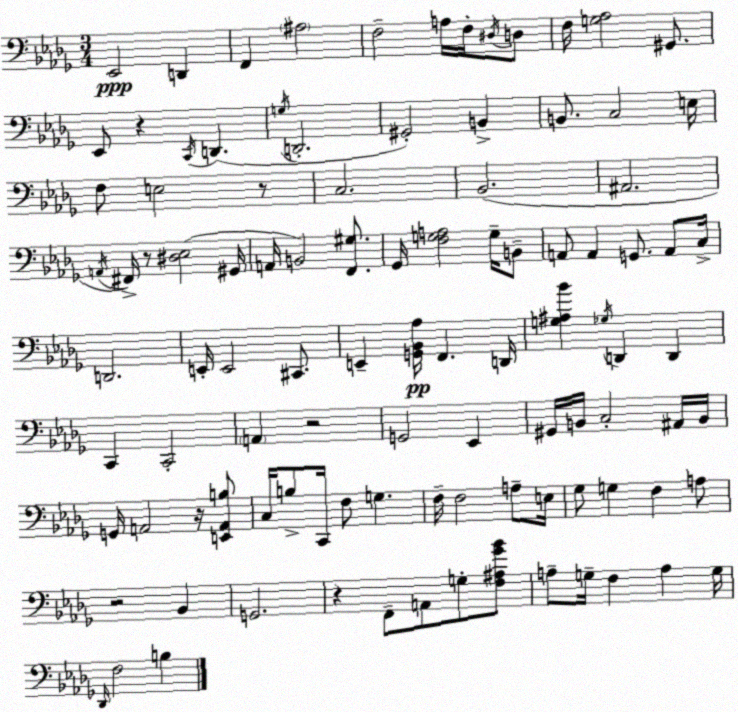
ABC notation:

X:1
T:
M:3/4
L:1/8
K:Bbm clef=bass
!ppp!E,,4 =D,,2 | F,,2 ^A,4 | !tenuto!F,4 =A,/2 .F,/2 {/^D,/2} =D, | F,/2 [=G,A,]4 ^G,,3/2 |
E,, z2 {/C,,/2} (=D,,3 | {/=G,/2} .=D,,6 | .^G,,4) !accent!=B,,2 | =B,,3/2 C,4 =E,/2 |
F, =E,4 z | C,6 | (B,,6 | ^A,,6 |
{/=A,,/2} !accent!^F,,/2) z ([^D,E,]4 ^G,,/2 | =A,,/2 =B,,4) [F,,^G,]3/2 | G,,/2 [F,=G,=A,]4 !tenuto!=G,/2 !tenuto!=B,, | =A,, =A,,2 =G,,3/2 =A,, !accent!C,/2 |
=D,,6 | .=E,,/2 =E,,4 ^C,,3/2 | !tenuto!=E,,2 !pp![=G,,B,,A,]/2 F,,3 =D,,/2 | [=G,^A,B]2 {/_G,/2} =D,,2 =D,,2 |
C,,2 .C,,4 | =A,,2 z4 | =G,,4 E,,2 | ^G,,/2 =B,,/2 .C,4 ^A,,/2 =B,,/2 |
=G,,/2 =A,,4 z/2 [=E,,=A,,=B,] | C,/2 !accent!=B, C,,/2 F, =G,3 | !tenuto!F,/2 F,4 !tenuto!=A, =E,/2 | G, =G,2 F,2 =A, |
z4 B,,2 | =G,,6 | z2 !tenuto!F,, =A,, .=G, [F,^A,_GB] | !tenuto!=A, !tenuto!=G,/2 F,2 =A,2 =G,/2 |
{D,,/2} F,4 =B,2 |]